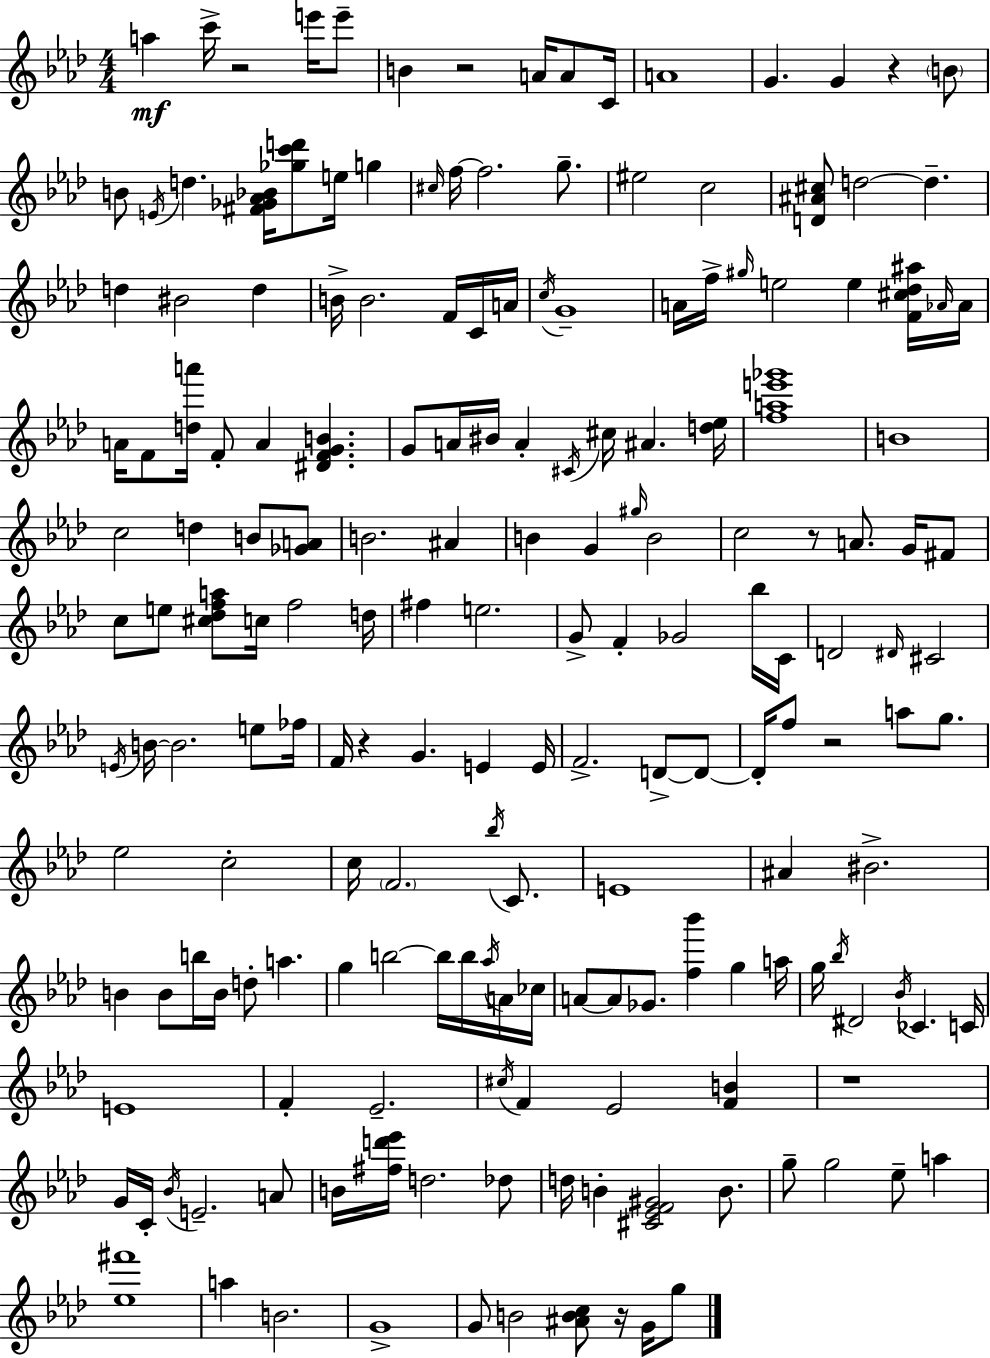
X:1
T:
M:4/4
L:1/8
K:Fm
!mf!=a2 !accent!c'/2 z4 =e'/2 !tenuto!=e' | =B2 z4 =A/2 =A C/2 | =A8 | G3 G2 z2 =B |
=B {/=E/2} =d3 [^F_GA_B]/2 [_gc'=d'] =e/2 =g2 | {^c/2} f/2- f6 !tenuto!g3/2 | ^e4 c4 | [=D^A^c] =d4- !tenuto!=d3 |
=d2 ^B4 =d2 | !accent!=B/2 =B6 F/2 C/2 =A/2 | {/c/2} !tenuto!G8 | =A/2 !accent!f/2 {^g/2} =e4 =e2 [F^cd^a]/2 {_A/2} _A/2 |
=A/2 F [=d=a']/2 .F =A2 [^DFG=B]3 | G =A/2 ^B/2 .=A2 {/^C/2} ^c/2 ^A3 [=de]/2 | [f=a=e'_g']8 | =B8 |
c4 =d2 =B [_G=A] | =B6 ^A2 | =B2 G2 {^g/2} =B4 | c4 z =A3/2 G/2 ^F |
c =e [^cdf=a] =c/2 f4 =d/2 | ^f2 =e6 | !accent!G .F2 _G4 b/2 C/2 | =D4 {^D/2} ^C4 |
{/=E/2} =B/2- =B6 =e _f/2 | F/2 z2 G3 =E2 =E/2 | !accent!F6 !accent!=D- =D- | .=D/2 f z4 =a g3/2 |
e4 .c4 | c/2 F6 {/b/2} C3/2 | =E8 | ^A2 !accent!^B6 |
=B2 =B =b/2 =B/2 .=d =a3 | g2 =b4- =b/2 =b/2 {/a/2} =A/2 _c/2 | =A- =A _G3/2 [fb']2 =g2 =a/2 | g/2 {/b/2} ^D4 {/B/2} _C3 =C/2 |
=E8 | .F2 !tenuto!E6 | {/^c/2} F2 E4 [F=B]2 | z8 |
G/2 .C/2 {/B/2} !tenuto!=E6 =A | =B/2 [^f=d'e']/2 =d6 _d | =d/2 .=B2 [^CEF^G]4 =B3/2 | !tenuto!g g4 !tenuto!e =a2 |
[e^f']8 | =a2 =B6 | !accent!G8 | G =B4 [^A=Bc] z/2 G/2 g |]